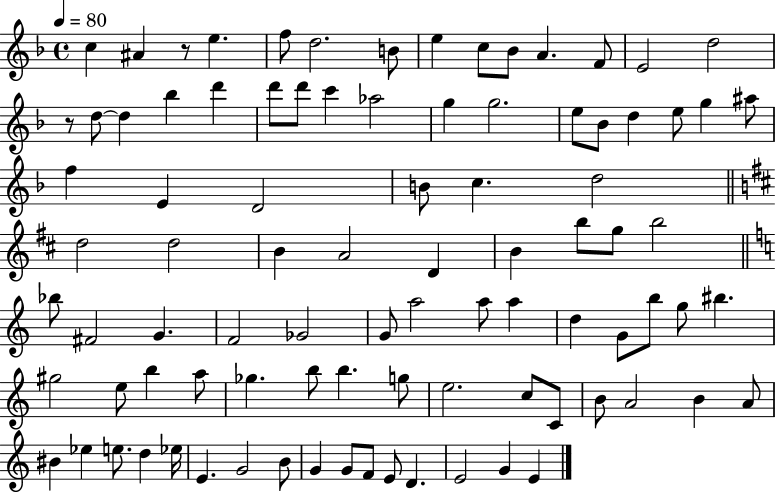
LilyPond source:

{
  \clef treble
  \time 4/4
  \defaultTimeSignature
  \key f \major
  \tempo 4 = 80
  c''4 ais'4 r8 e''4. | f''8 d''2. b'8 | e''4 c''8 bes'8 a'4. f'8 | e'2 d''2 | \break r8 d''8~ d''4 bes''4 d'''4 | d'''8 d'''8 c'''4 aes''2 | g''4 g''2. | e''8 bes'8 d''4 e''8 g''4 ais''8 | \break f''4 e'4 d'2 | b'8 c''4. d''2 | \bar "||" \break \key b \minor d''2 d''2 | b'4 a'2 d'4 | b'4 b''8 g''8 b''2 | \bar "||" \break \key c \major bes''8 fis'2 g'4. | f'2 ges'2 | g'8 a''2 a''8 a''4 | d''4 g'8 b''8 g''8 bis''4. | \break gis''2 e''8 b''4 a''8 | ges''4. b''8 b''4. g''8 | e''2. c''8 c'8 | b'8 a'2 b'4 a'8 | \break bis'4 ees''4 e''8. d''4 ees''16 | e'4. g'2 b'8 | g'4 g'8 f'8 e'8 d'4. | e'2 g'4 e'4 | \break \bar "|."
}